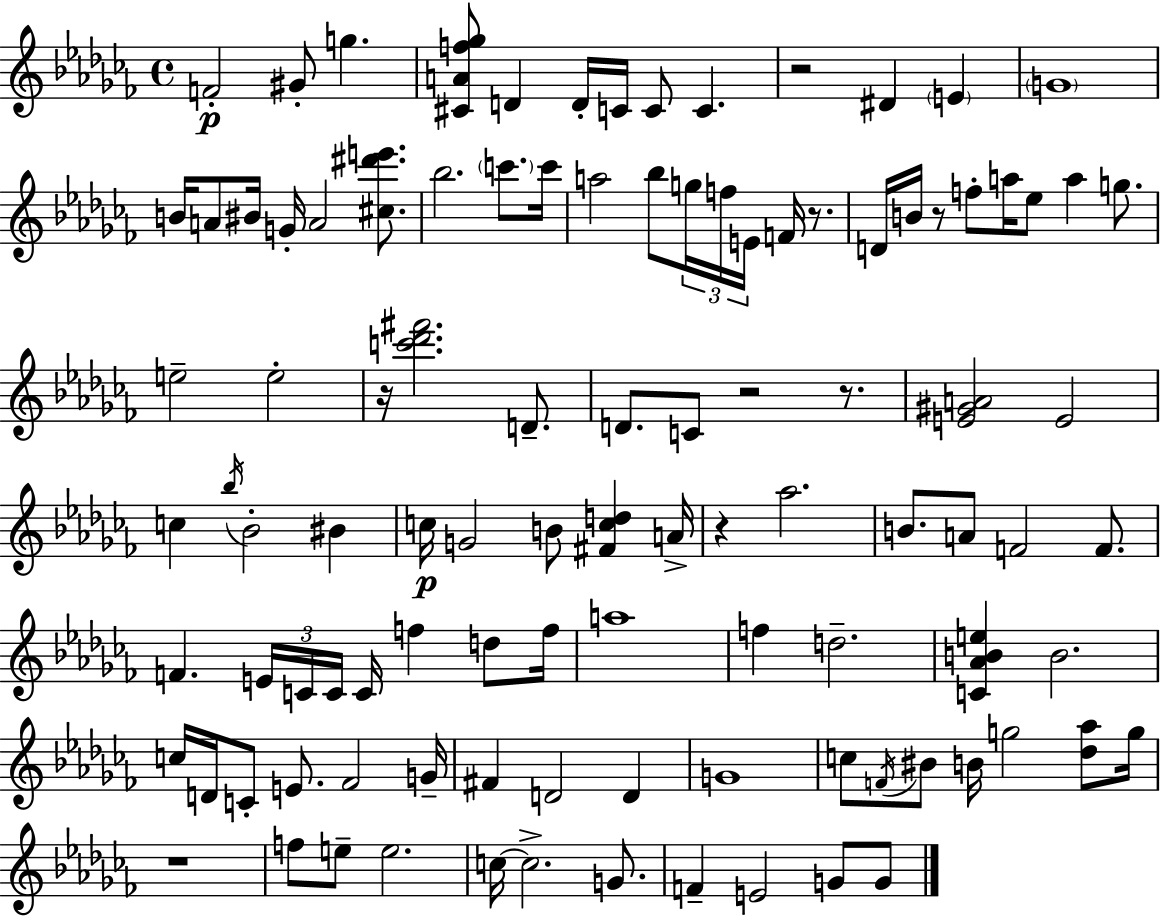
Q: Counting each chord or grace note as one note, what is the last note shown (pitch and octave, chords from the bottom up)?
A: G4